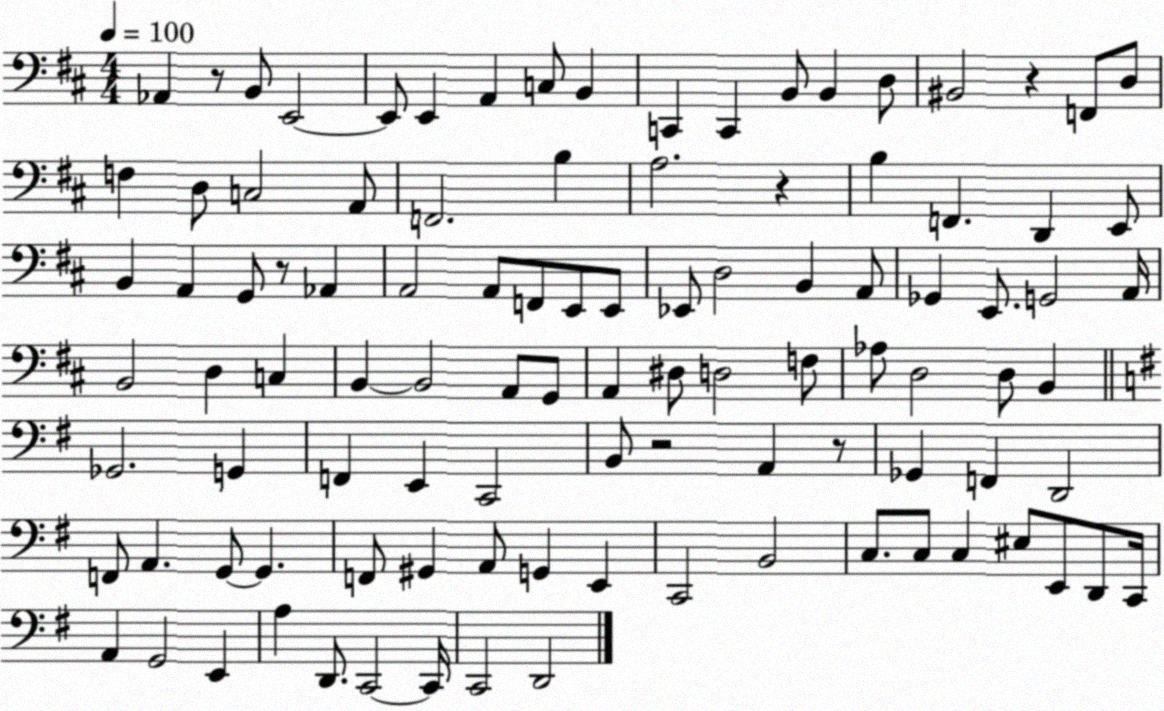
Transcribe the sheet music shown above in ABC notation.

X:1
T:
M:4/4
L:1/8
Q:1/4=100
K:D clef=bass
_A,,2 z B,, E,,4- | E,, E,,2 A,,2 =C, B,,2 | =C,,2 =C,,2 B,, B,,2 D, | ^B,,4 z2 =F,, D, |
=F,2 D, =C,4 A,, | =F,,6 B,2 | A,6 z2 | B,2 =F,,3 D,,2 E,, |
B,,2 A,,2 G,, z _A,,2 | A,,4 A,, =F,, E,, E,, | _E,, D,4 B,,2 A,, | _G,,2 E,,3/2 =G,,4 A,,/2 |
B,,4 D,2 =C,2 | B,,2- B,,4 A,, G,, | A,,2 ^D, =D,4 =F, | _A, D,4 D, B,,2 ||
K:G clef=bass
_G,,6 =G,,2 | =F,,2 E,,2 C,,4 | B,, z4 A,,2 z | _G,,2 =F,,2 D,,4 |
=F,, A,,3 G,,- G,,3 | =F,, ^G,,2 A,, =G,,2 E,,2 | C,,4 B,,4 | C,3/2 C, C,2 ^E, =E,, D,, C,,/2 |
A,,2 G,,4 E,,2 | A,2 D,,3/2 C,,4- C,,/2 | C,,4 D,,4 |]